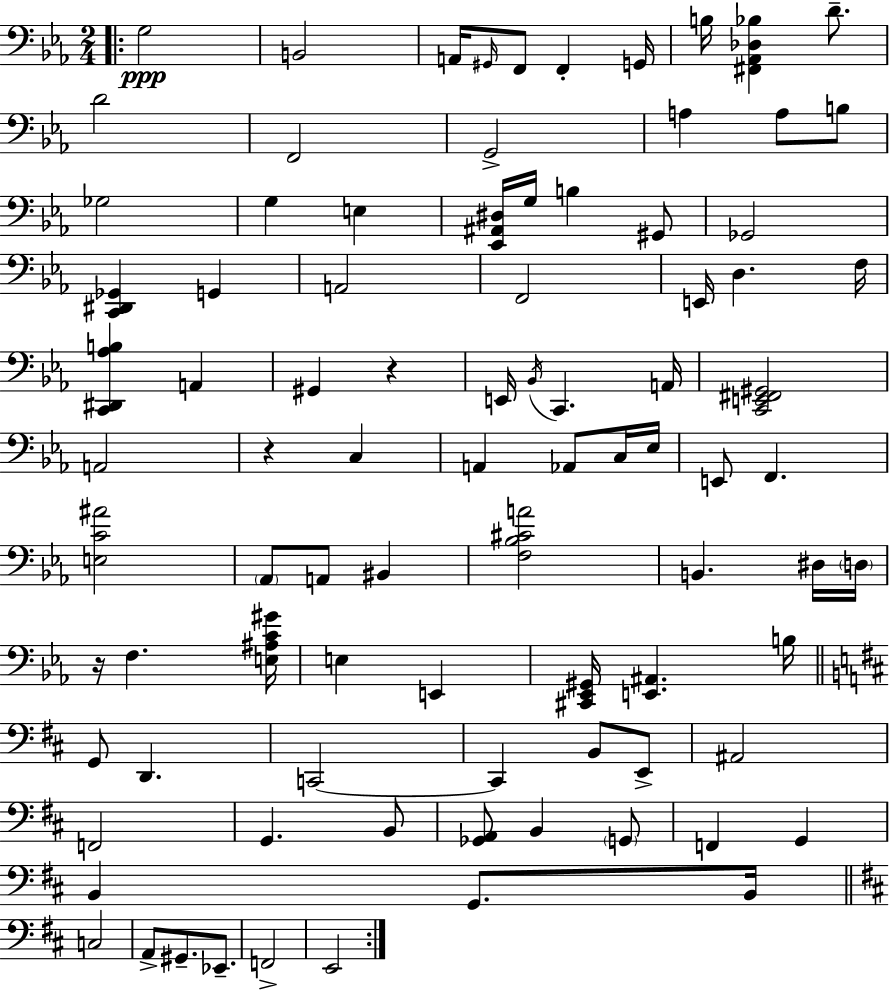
G3/h B2/h A2/s {G#2/s} F2/e F2/q G2/s B3/s [F#2,Ab2,Db3,Bb3]/q D4/e. D4/h F2/h G2/h A3/q A3/e B3/e Gb3/h G3/q E3/q [Eb2,A#2,D#3]/s G3/s B3/q G#2/e Gb2/h [C2,D#2,Gb2]/q G2/q A2/h F2/h E2/s D3/q. F3/s [C2,D#2,Ab3,B3]/q A2/q G#2/q R/q E2/s {Bb2/s} C2/q. A2/s [C2,E2,F#2,G#2]/h A2/h R/q C3/q A2/q Ab2/e C3/s Eb3/s E2/e F2/q. [E3,C4,A#4]/h Ab2/e A2/e B#2/q [F3,Bb3,C#4,A4]/h B2/q. D#3/s D3/s R/s F3/q. [E3,A#3,C4,G#4]/s E3/q E2/q [C#2,Eb2,G#2]/s [E2,A#2]/q. B3/s G2/e D2/q. C2/h C2/q B2/e E2/e A#2/h F2/h G2/q. B2/e [Gb2,A2]/e B2/q G2/e F2/q G2/q B2/q G2/e. B2/s C3/h A2/e G#2/e. Eb2/e. F2/h E2/h